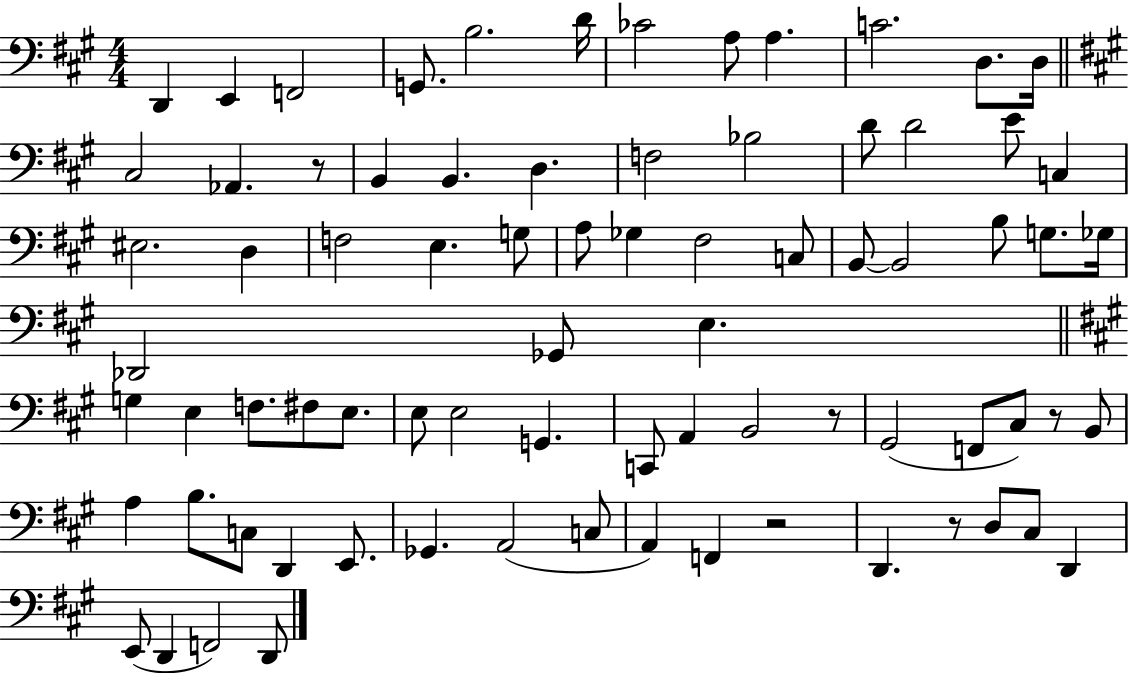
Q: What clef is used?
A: bass